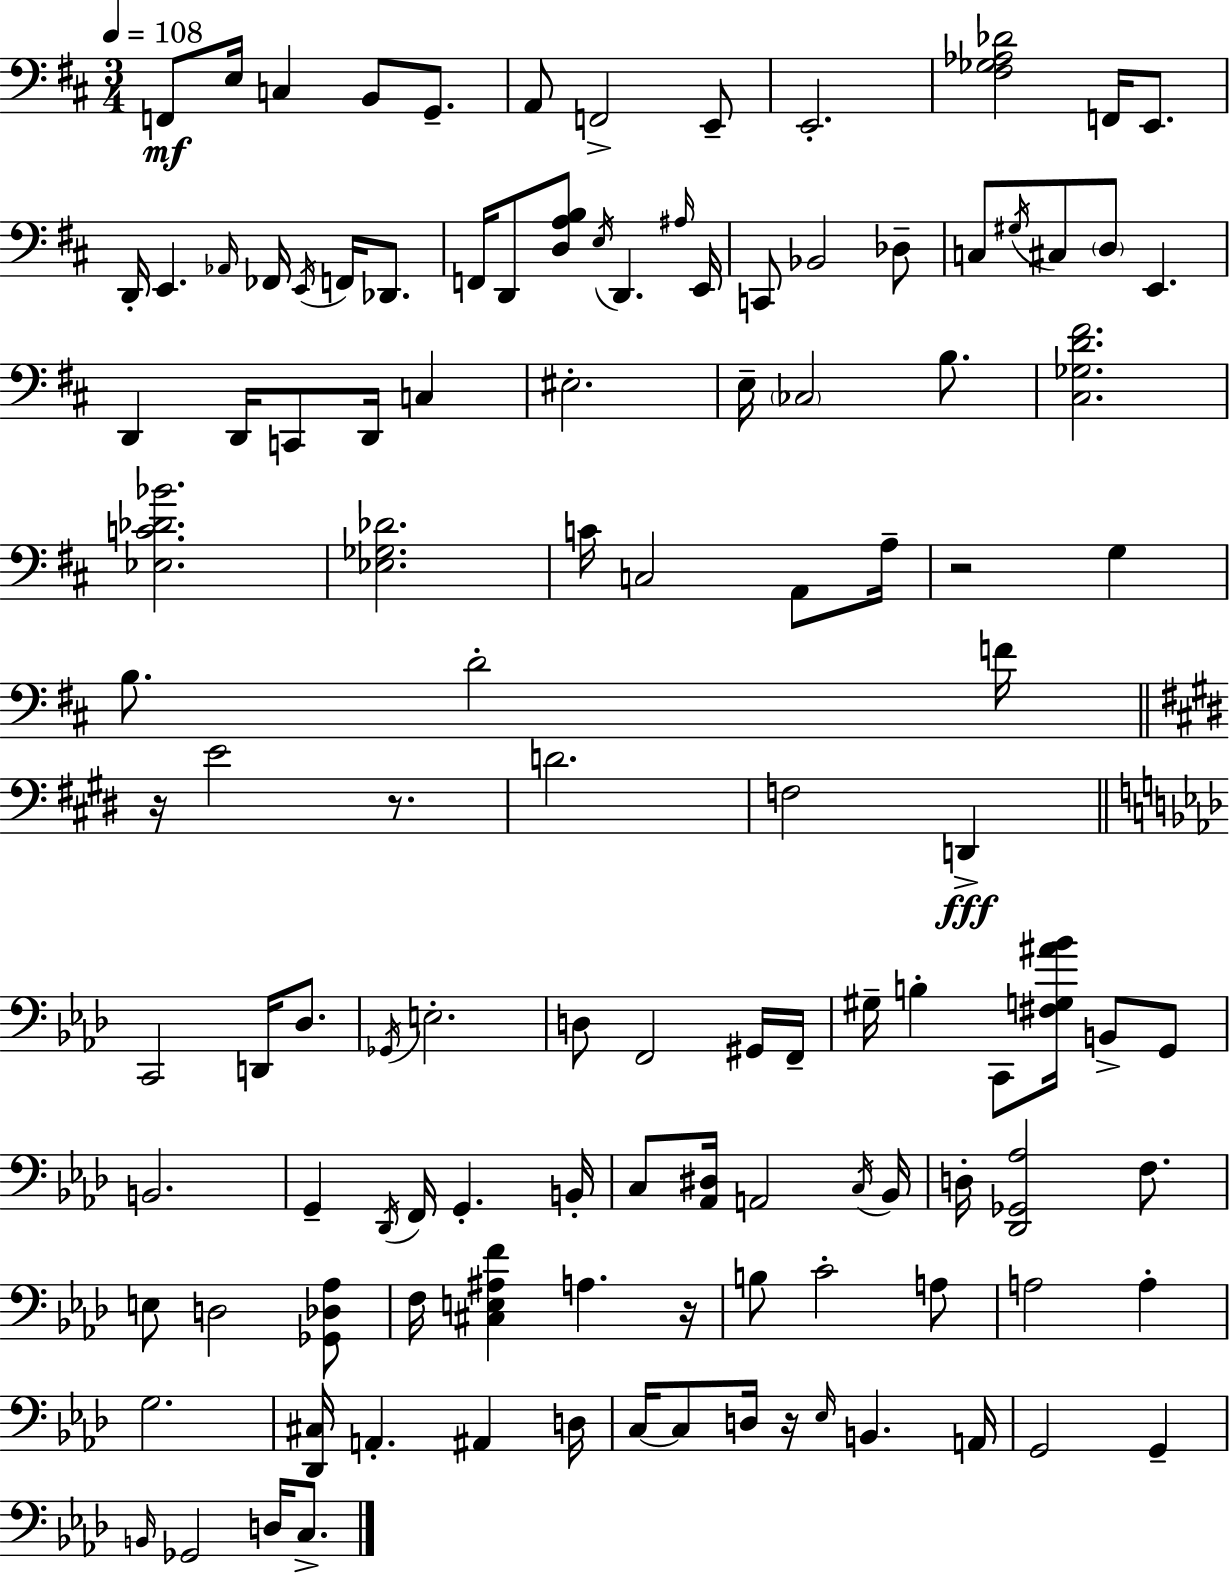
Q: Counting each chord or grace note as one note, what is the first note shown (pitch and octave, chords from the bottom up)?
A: F2